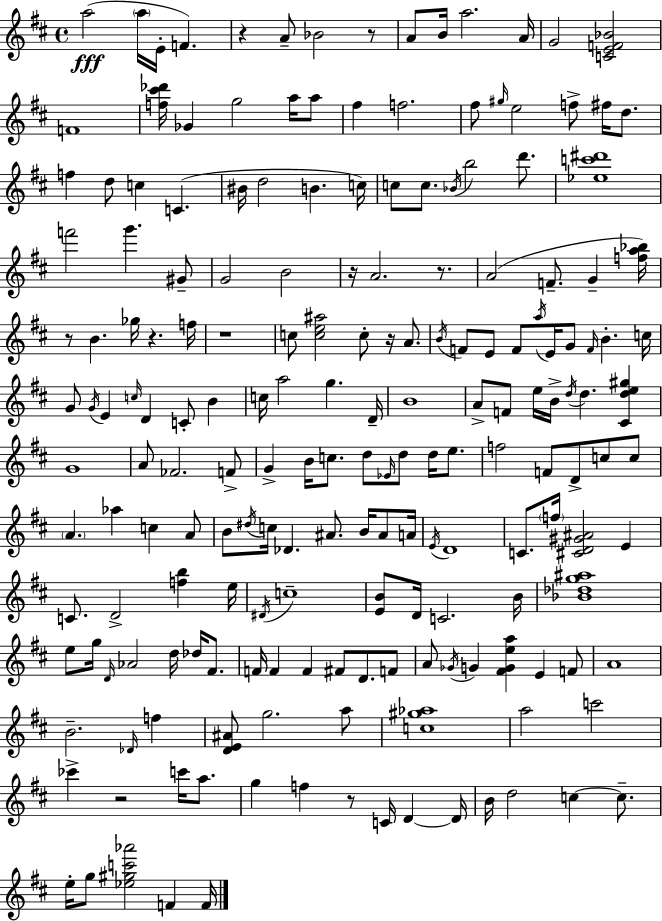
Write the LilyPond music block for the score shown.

{
  \clef treble
  \time 4/4
  \defaultTimeSignature
  \key d \major
  a''2(\fff \parenthesize a''16 e'16-. f'4.) | r4 a'8-- bes'2 r8 | a'8 b'16 a''2. a'16 | g'2 <c' e' f' bes'>2 | \break f'1 | <f'' cis''' des'''>16 ges'4 g''2 a''16 a''8 | fis''4 f''2. | fis''8 \grace { gis''16 } e''2 f''8-> fis''16 d''8. | \break f''4 d''8 c''4 c'4.( | bis'16 d''2 b'4. c''16) | c''8 c''8. \acciaccatura { bes'16 } b''2 d'''8. | <ees'' c''' dis'''>1 | \break f'''2 g'''4. gis'8-- | g'2 b'2 | r16 a'2. r8. | a'2( f'8.-- g'4-- <f'' a'' bes''>16) | \break r8 b'4. ges''16 r4. f''16 | r1 | c''8 <c'' e'' ais''>2 c''8-. r16 a'8. | \acciaccatura { b'16 } f'8 e'8 f'8 \acciaccatura { a''16 } e'16 g'8 \grace { f'16 } b'4.-. c''16 | \break g'8 \acciaccatura { g'16 } e'4 \grace { c''16 } d'4 c'8-. b'4 | c''16 a''2 g''4. d'16-- | b'1 | a'8-> f'8 e''16 b'16-> \acciaccatura { d''16 } d''4. <cis' d'' e'' gis''>4 | \break g'1 | a'8 fes'2. f'8-> | g'4-> b'16 c''8. d''8 \grace { ees'16 } d''8 d''16 e''8. | f''2 f'8 d'8-> c''8 c''8 | \break \parenthesize a'4. aes''4 c''4 a'8 | b'8 \acciaccatura { dis''16 } c''16 des'4. ais'8. b'16 ais'8 a'16 | \acciaccatura { e'16 } d'1 | c'8. \parenthesize f''16 <cis' d' gis' ais'>2 e'4 | \break c'8. d'2-> <f'' b''>4 e''16 | \acciaccatura { dis'16 } c''1-- | <e' b'>8 d'16 c'2. b'16 | <bes' des'' g'' ais''>1 | \break e''8 g''16 \grace { d'16 } aes'2 d''16 des''16 fis'8. | f'16 f'4 f'4 fis'8 d'8. f'8 | a'8 \acciaccatura { ges'16 } g'4 <fis' g' e'' a''>4 e'4 f'8 | a'1 | \break b'2.-- \grace { des'16 } f''4 | <d' e' ais'>8 g''2. a''8 | <c'' gis'' aes''>1 | a''2 c'''2 | \break ces'''4-> r2 c'''16 a''8. | g''4 f''4 r8 c'16 d'4~ d'16 | b'16 d''2 c''4~ c''8.-- | e''16-. g''8 <ees'' gis'' c''' aes'''>2 f'4 f'16 | \break \bar "|."
}